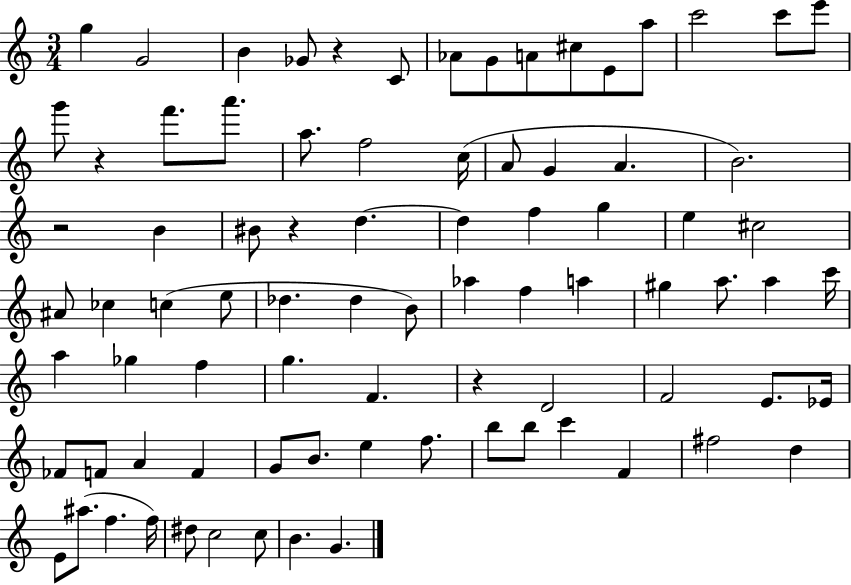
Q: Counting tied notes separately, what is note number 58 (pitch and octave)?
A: A4